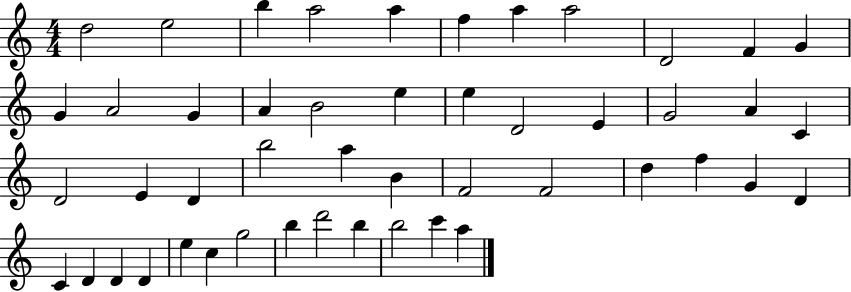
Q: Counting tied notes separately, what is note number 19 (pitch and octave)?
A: D4